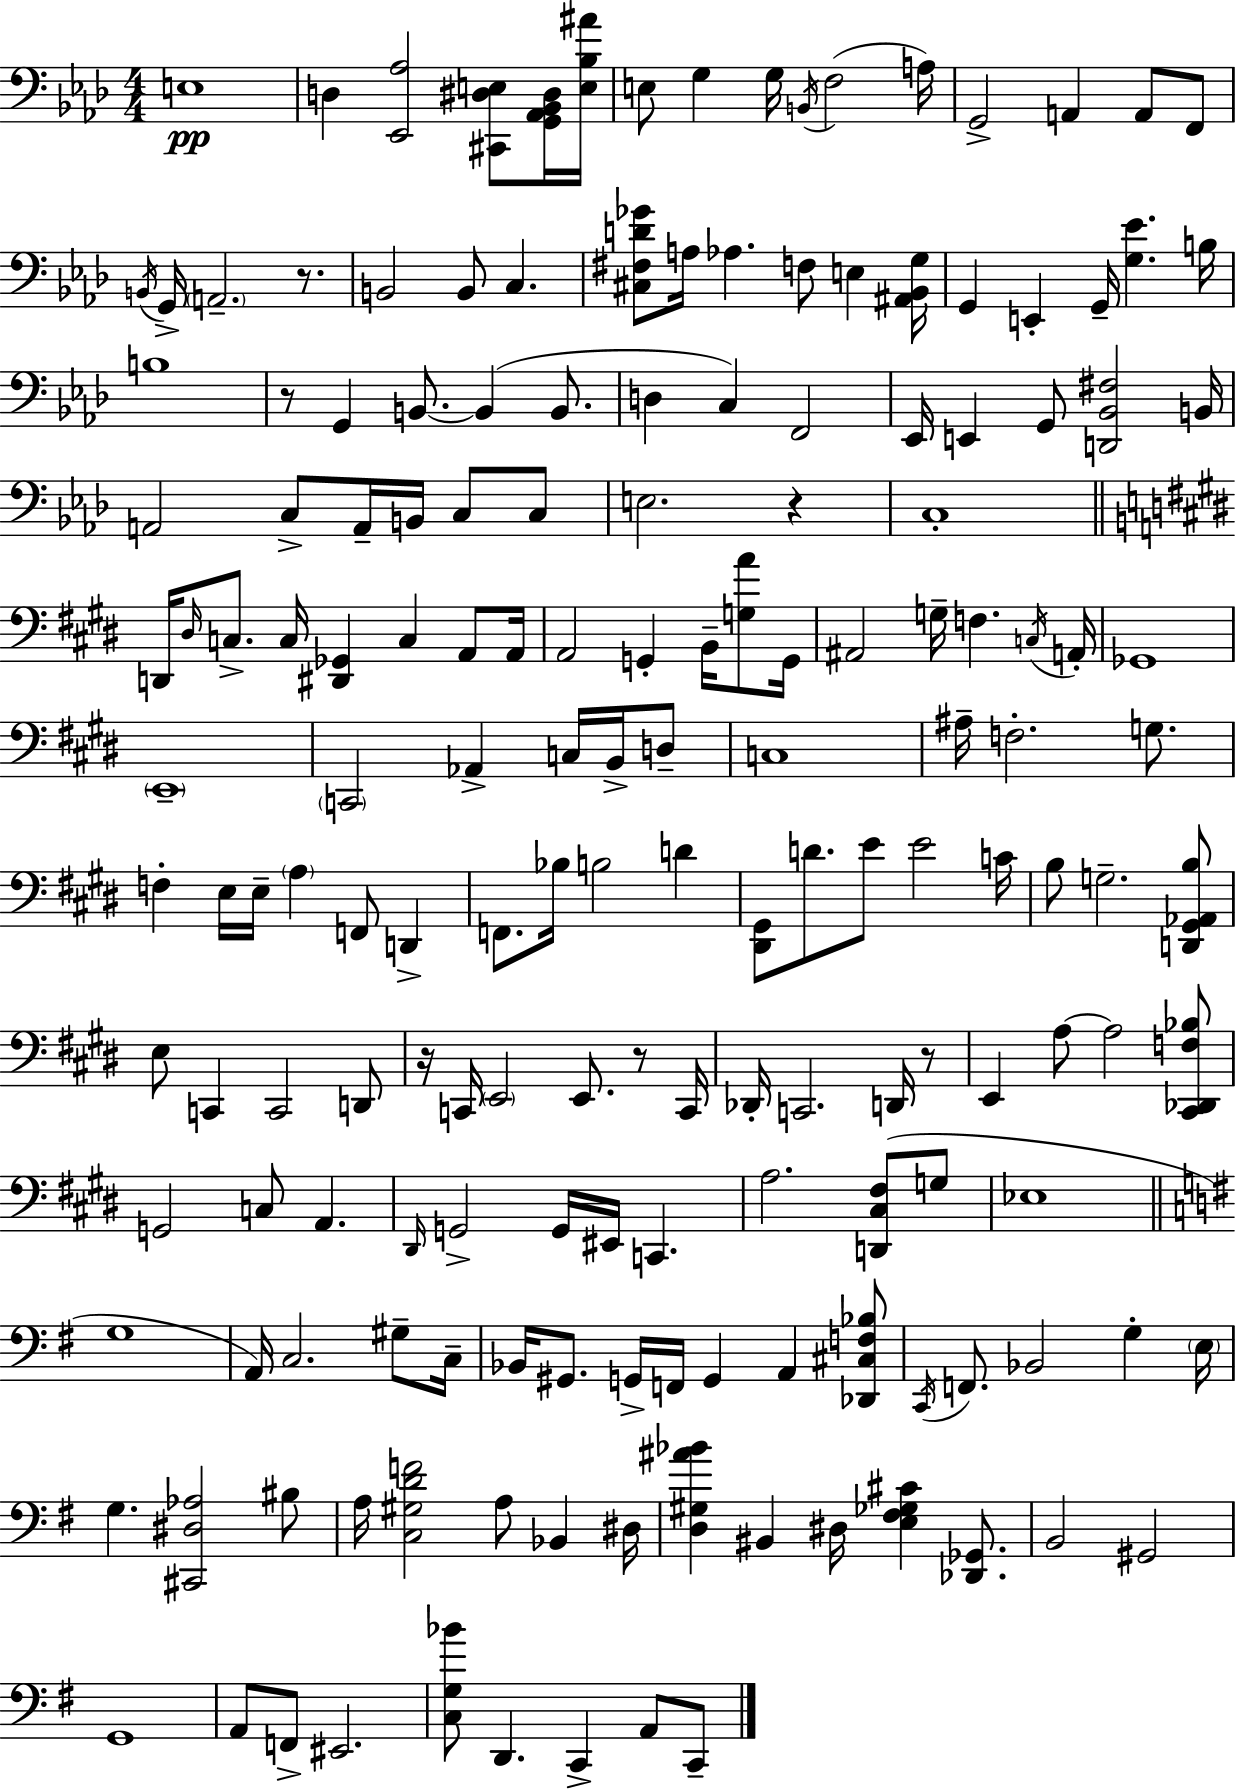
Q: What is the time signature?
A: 4/4